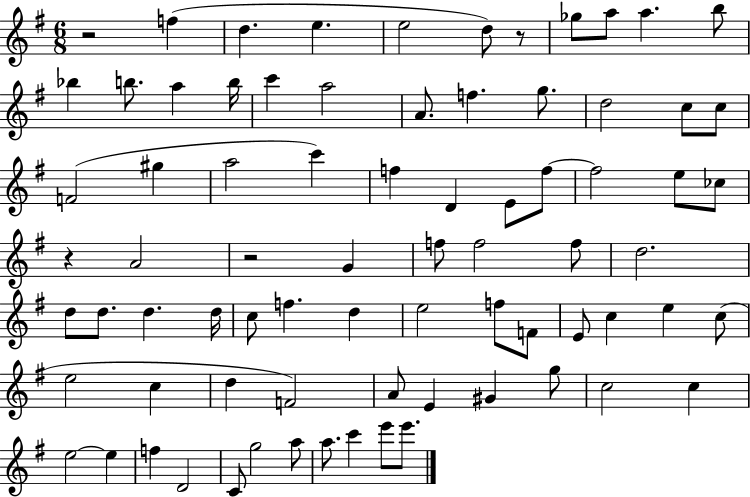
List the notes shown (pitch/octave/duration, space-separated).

R/h F5/q D5/q. E5/q. E5/h D5/e R/e Gb5/e A5/e A5/q. B5/e Bb5/q B5/e. A5/q B5/s C6/q A5/h A4/e. F5/q. G5/e. D5/h C5/e C5/e F4/h G#5/q A5/h C6/q F5/q D4/q E4/e F5/e F5/h E5/e Cb5/e R/q A4/h R/h G4/q F5/e F5/h F5/e D5/h. D5/e D5/e. D5/q. D5/s C5/e F5/q. D5/q E5/h F5/e F4/e E4/e C5/q E5/q C5/e E5/h C5/q D5/q F4/h A4/e E4/q G#4/q G5/e C5/h C5/q E5/h E5/q F5/q D4/h C4/e G5/h A5/e A5/e. C6/q E6/e E6/e.